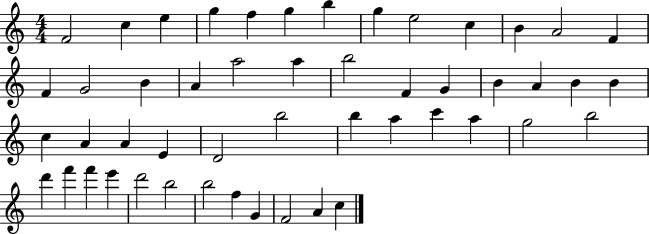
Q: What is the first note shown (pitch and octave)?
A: F4